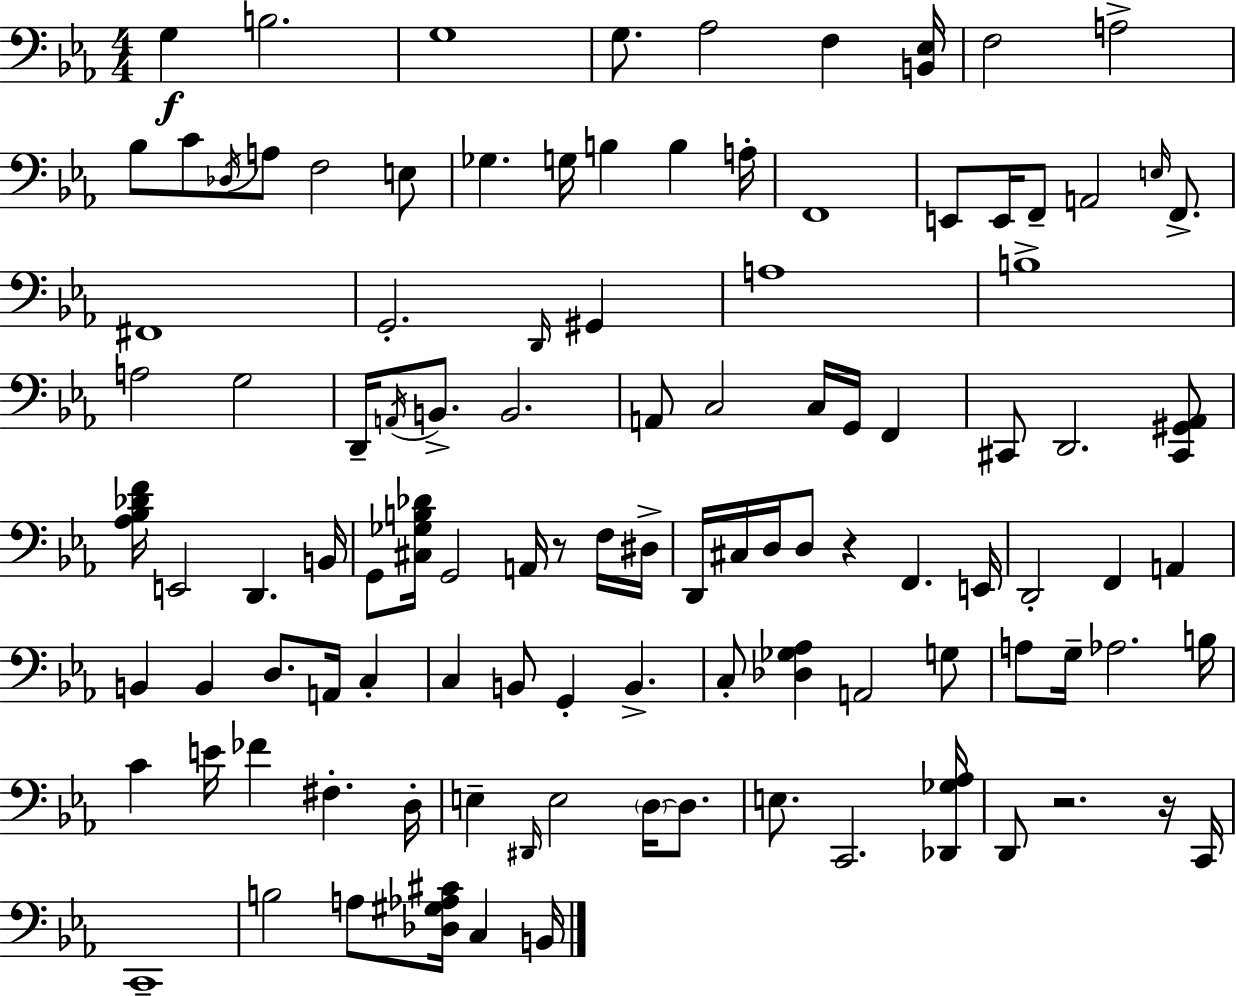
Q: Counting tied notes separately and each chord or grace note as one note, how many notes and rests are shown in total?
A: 108